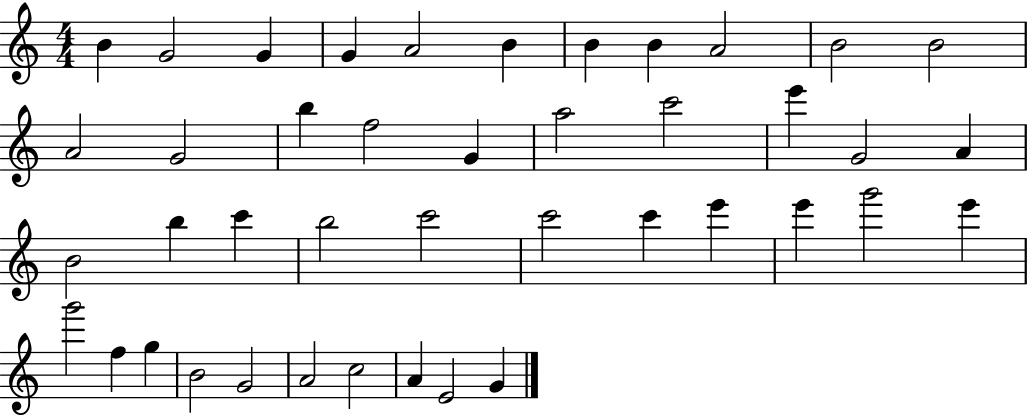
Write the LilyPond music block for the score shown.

{
  \clef treble
  \numericTimeSignature
  \time 4/4
  \key c \major
  b'4 g'2 g'4 | g'4 a'2 b'4 | b'4 b'4 a'2 | b'2 b'2 | \break a'2 g'2 | b''4 f''2 g'4 | a''2 c'''2 | e'''4 g'2 a'4 | \break b'2 b''4 c'''4 | b''2 c'''2 | c'''2 c'''4 e'''4 | e'''4 g'''2 e'''4 | \break g'''2 f''4 g''4 | b'2 g'2 | a'2 c''2 | a'4 e'2 g'4 | \break \bar "|."
}